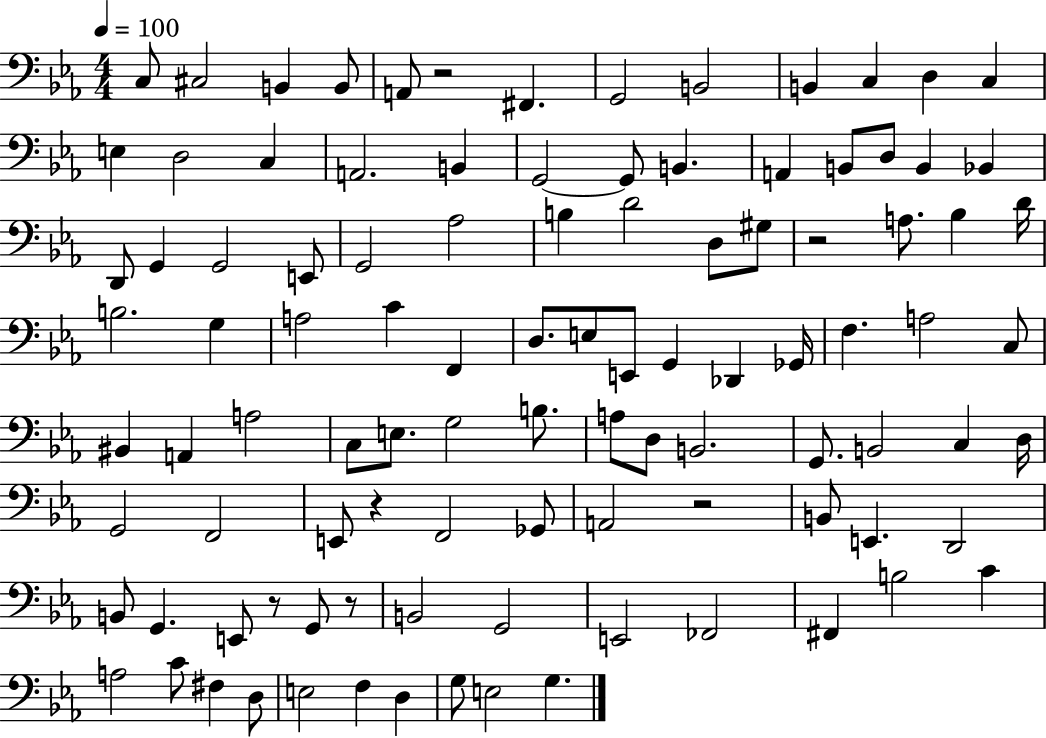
C3/e C#3/h B2/q B2/e A2/e R/h F#2/q. G2/h B2/h B2/q C3/q D3/q C3/q E3/q D3/h C3/q A2/h. B2/q G2/h G2/e B2/q. A2/q B2/e D3/e B2/q Bb2/q D2/e G2/q G2/h E2/e G2/h Ab3/h B3/q D4/h D3/e G#3/e R/h A3/e. Bb3/q D4/s B3/h. G3/q A3/h C4/q F2/q D3/e. E3/e E2/e G2/q Db2/q Gb2/s F3/q. A3/h C3/e B#2/q A2/q A3/h C3/e E3/e. G3/h B3/e. A3/e D3/e B2/h. G2/e. B2/h C3/q D3/s G2/h F2/h E2/e R/q F2/h Gb2/e A2/h R/h B2/e E2/q. D2/h B2/e G2/q. E2/e R/e G2/e R/e B2/h G2/h E2/h Fb2/h F#2/q B3/h C4/q A3/h C4/e F#3/q D3/e E3/h F3/q D3/q G3/e E3/h G3/q.